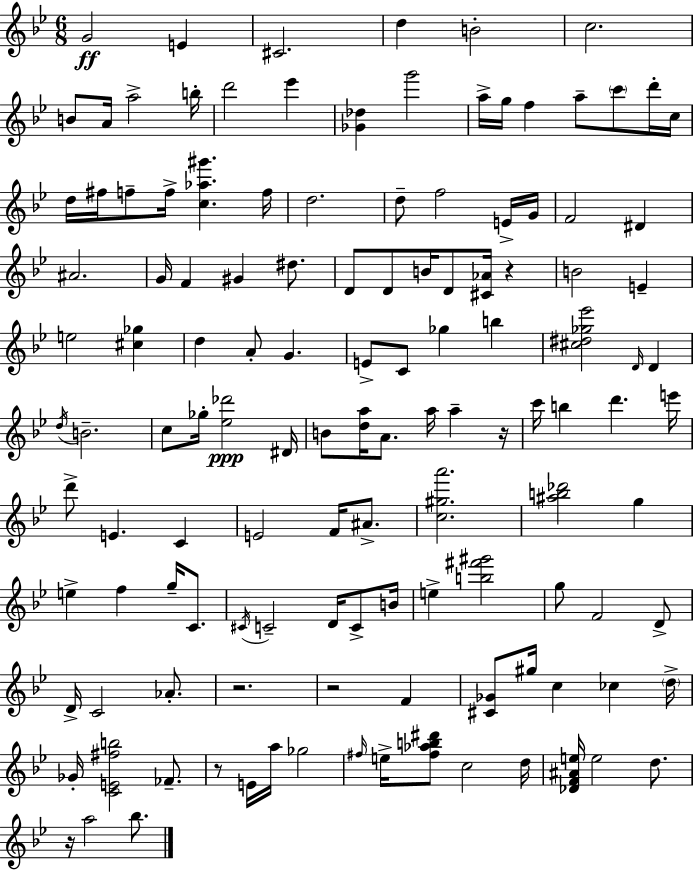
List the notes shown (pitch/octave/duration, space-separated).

G4/h E4/q C#4/h. D5/q B4/h C5/h. B4/e A4/s A5/h B5/s D6/h Eb6/q [Gb4,Db5]/q G6/h A5/s G5/s F5/q A5/e C6/e D6/s C5/s D5/s F#5/s F5/e F5/s [C5,Ab5,G#6]/q. F5/s D5/h. D5/e F5/h E4/s G4/s F4/h D#4/q A#4/h. G4/s F4/q G#4/q D#5/e. D4/e D4/e B4/s D4/e [C#4,Ab4]/s R/q B4/h E4/q E5/h [C#5,Gb5]/q D5/q A4/e G4/q. E4/e C4/e Gb5/q B5/q [C#5,D#5,Gb5,Eb6]/h {D4/s} D4/q {D5/s} B4/h. C5/e Gb5/s [Eb5,Db6]/h D#4/s B4/e [D5,A5]/s A4/e. A5/s A5/q R/s C6/s B5/q D6/q. E6/s D6/e E4/q. C4/q E4/h F4/s A#4/e. [C5,G#5,A6]/h. [A#5,B5,Db6]/h G5/q E5/q F5/q G5/s C4/e. {C#4/s} C4/h D4/s C4/e B4/s E5/q [B5,F#6,G#6]/h G5/e F4/h D4/e D4/s C4/h Ab4/e. R/h. R/h F4/q [C#4,Gb4]/e G#5/s C5/q Cb5/q D5/s Gb4/s [C4,E4,F#5,B5]/h Fb4/e. R/e E4/s A5/s Gb5/h {F#5/s} E5/s [F#5,Ab5,B5,D#6]/e C5/h D5/s [Db4,F4,A#4,E5]/s E5/h D5/e. R/s A5/h Bb5/e.